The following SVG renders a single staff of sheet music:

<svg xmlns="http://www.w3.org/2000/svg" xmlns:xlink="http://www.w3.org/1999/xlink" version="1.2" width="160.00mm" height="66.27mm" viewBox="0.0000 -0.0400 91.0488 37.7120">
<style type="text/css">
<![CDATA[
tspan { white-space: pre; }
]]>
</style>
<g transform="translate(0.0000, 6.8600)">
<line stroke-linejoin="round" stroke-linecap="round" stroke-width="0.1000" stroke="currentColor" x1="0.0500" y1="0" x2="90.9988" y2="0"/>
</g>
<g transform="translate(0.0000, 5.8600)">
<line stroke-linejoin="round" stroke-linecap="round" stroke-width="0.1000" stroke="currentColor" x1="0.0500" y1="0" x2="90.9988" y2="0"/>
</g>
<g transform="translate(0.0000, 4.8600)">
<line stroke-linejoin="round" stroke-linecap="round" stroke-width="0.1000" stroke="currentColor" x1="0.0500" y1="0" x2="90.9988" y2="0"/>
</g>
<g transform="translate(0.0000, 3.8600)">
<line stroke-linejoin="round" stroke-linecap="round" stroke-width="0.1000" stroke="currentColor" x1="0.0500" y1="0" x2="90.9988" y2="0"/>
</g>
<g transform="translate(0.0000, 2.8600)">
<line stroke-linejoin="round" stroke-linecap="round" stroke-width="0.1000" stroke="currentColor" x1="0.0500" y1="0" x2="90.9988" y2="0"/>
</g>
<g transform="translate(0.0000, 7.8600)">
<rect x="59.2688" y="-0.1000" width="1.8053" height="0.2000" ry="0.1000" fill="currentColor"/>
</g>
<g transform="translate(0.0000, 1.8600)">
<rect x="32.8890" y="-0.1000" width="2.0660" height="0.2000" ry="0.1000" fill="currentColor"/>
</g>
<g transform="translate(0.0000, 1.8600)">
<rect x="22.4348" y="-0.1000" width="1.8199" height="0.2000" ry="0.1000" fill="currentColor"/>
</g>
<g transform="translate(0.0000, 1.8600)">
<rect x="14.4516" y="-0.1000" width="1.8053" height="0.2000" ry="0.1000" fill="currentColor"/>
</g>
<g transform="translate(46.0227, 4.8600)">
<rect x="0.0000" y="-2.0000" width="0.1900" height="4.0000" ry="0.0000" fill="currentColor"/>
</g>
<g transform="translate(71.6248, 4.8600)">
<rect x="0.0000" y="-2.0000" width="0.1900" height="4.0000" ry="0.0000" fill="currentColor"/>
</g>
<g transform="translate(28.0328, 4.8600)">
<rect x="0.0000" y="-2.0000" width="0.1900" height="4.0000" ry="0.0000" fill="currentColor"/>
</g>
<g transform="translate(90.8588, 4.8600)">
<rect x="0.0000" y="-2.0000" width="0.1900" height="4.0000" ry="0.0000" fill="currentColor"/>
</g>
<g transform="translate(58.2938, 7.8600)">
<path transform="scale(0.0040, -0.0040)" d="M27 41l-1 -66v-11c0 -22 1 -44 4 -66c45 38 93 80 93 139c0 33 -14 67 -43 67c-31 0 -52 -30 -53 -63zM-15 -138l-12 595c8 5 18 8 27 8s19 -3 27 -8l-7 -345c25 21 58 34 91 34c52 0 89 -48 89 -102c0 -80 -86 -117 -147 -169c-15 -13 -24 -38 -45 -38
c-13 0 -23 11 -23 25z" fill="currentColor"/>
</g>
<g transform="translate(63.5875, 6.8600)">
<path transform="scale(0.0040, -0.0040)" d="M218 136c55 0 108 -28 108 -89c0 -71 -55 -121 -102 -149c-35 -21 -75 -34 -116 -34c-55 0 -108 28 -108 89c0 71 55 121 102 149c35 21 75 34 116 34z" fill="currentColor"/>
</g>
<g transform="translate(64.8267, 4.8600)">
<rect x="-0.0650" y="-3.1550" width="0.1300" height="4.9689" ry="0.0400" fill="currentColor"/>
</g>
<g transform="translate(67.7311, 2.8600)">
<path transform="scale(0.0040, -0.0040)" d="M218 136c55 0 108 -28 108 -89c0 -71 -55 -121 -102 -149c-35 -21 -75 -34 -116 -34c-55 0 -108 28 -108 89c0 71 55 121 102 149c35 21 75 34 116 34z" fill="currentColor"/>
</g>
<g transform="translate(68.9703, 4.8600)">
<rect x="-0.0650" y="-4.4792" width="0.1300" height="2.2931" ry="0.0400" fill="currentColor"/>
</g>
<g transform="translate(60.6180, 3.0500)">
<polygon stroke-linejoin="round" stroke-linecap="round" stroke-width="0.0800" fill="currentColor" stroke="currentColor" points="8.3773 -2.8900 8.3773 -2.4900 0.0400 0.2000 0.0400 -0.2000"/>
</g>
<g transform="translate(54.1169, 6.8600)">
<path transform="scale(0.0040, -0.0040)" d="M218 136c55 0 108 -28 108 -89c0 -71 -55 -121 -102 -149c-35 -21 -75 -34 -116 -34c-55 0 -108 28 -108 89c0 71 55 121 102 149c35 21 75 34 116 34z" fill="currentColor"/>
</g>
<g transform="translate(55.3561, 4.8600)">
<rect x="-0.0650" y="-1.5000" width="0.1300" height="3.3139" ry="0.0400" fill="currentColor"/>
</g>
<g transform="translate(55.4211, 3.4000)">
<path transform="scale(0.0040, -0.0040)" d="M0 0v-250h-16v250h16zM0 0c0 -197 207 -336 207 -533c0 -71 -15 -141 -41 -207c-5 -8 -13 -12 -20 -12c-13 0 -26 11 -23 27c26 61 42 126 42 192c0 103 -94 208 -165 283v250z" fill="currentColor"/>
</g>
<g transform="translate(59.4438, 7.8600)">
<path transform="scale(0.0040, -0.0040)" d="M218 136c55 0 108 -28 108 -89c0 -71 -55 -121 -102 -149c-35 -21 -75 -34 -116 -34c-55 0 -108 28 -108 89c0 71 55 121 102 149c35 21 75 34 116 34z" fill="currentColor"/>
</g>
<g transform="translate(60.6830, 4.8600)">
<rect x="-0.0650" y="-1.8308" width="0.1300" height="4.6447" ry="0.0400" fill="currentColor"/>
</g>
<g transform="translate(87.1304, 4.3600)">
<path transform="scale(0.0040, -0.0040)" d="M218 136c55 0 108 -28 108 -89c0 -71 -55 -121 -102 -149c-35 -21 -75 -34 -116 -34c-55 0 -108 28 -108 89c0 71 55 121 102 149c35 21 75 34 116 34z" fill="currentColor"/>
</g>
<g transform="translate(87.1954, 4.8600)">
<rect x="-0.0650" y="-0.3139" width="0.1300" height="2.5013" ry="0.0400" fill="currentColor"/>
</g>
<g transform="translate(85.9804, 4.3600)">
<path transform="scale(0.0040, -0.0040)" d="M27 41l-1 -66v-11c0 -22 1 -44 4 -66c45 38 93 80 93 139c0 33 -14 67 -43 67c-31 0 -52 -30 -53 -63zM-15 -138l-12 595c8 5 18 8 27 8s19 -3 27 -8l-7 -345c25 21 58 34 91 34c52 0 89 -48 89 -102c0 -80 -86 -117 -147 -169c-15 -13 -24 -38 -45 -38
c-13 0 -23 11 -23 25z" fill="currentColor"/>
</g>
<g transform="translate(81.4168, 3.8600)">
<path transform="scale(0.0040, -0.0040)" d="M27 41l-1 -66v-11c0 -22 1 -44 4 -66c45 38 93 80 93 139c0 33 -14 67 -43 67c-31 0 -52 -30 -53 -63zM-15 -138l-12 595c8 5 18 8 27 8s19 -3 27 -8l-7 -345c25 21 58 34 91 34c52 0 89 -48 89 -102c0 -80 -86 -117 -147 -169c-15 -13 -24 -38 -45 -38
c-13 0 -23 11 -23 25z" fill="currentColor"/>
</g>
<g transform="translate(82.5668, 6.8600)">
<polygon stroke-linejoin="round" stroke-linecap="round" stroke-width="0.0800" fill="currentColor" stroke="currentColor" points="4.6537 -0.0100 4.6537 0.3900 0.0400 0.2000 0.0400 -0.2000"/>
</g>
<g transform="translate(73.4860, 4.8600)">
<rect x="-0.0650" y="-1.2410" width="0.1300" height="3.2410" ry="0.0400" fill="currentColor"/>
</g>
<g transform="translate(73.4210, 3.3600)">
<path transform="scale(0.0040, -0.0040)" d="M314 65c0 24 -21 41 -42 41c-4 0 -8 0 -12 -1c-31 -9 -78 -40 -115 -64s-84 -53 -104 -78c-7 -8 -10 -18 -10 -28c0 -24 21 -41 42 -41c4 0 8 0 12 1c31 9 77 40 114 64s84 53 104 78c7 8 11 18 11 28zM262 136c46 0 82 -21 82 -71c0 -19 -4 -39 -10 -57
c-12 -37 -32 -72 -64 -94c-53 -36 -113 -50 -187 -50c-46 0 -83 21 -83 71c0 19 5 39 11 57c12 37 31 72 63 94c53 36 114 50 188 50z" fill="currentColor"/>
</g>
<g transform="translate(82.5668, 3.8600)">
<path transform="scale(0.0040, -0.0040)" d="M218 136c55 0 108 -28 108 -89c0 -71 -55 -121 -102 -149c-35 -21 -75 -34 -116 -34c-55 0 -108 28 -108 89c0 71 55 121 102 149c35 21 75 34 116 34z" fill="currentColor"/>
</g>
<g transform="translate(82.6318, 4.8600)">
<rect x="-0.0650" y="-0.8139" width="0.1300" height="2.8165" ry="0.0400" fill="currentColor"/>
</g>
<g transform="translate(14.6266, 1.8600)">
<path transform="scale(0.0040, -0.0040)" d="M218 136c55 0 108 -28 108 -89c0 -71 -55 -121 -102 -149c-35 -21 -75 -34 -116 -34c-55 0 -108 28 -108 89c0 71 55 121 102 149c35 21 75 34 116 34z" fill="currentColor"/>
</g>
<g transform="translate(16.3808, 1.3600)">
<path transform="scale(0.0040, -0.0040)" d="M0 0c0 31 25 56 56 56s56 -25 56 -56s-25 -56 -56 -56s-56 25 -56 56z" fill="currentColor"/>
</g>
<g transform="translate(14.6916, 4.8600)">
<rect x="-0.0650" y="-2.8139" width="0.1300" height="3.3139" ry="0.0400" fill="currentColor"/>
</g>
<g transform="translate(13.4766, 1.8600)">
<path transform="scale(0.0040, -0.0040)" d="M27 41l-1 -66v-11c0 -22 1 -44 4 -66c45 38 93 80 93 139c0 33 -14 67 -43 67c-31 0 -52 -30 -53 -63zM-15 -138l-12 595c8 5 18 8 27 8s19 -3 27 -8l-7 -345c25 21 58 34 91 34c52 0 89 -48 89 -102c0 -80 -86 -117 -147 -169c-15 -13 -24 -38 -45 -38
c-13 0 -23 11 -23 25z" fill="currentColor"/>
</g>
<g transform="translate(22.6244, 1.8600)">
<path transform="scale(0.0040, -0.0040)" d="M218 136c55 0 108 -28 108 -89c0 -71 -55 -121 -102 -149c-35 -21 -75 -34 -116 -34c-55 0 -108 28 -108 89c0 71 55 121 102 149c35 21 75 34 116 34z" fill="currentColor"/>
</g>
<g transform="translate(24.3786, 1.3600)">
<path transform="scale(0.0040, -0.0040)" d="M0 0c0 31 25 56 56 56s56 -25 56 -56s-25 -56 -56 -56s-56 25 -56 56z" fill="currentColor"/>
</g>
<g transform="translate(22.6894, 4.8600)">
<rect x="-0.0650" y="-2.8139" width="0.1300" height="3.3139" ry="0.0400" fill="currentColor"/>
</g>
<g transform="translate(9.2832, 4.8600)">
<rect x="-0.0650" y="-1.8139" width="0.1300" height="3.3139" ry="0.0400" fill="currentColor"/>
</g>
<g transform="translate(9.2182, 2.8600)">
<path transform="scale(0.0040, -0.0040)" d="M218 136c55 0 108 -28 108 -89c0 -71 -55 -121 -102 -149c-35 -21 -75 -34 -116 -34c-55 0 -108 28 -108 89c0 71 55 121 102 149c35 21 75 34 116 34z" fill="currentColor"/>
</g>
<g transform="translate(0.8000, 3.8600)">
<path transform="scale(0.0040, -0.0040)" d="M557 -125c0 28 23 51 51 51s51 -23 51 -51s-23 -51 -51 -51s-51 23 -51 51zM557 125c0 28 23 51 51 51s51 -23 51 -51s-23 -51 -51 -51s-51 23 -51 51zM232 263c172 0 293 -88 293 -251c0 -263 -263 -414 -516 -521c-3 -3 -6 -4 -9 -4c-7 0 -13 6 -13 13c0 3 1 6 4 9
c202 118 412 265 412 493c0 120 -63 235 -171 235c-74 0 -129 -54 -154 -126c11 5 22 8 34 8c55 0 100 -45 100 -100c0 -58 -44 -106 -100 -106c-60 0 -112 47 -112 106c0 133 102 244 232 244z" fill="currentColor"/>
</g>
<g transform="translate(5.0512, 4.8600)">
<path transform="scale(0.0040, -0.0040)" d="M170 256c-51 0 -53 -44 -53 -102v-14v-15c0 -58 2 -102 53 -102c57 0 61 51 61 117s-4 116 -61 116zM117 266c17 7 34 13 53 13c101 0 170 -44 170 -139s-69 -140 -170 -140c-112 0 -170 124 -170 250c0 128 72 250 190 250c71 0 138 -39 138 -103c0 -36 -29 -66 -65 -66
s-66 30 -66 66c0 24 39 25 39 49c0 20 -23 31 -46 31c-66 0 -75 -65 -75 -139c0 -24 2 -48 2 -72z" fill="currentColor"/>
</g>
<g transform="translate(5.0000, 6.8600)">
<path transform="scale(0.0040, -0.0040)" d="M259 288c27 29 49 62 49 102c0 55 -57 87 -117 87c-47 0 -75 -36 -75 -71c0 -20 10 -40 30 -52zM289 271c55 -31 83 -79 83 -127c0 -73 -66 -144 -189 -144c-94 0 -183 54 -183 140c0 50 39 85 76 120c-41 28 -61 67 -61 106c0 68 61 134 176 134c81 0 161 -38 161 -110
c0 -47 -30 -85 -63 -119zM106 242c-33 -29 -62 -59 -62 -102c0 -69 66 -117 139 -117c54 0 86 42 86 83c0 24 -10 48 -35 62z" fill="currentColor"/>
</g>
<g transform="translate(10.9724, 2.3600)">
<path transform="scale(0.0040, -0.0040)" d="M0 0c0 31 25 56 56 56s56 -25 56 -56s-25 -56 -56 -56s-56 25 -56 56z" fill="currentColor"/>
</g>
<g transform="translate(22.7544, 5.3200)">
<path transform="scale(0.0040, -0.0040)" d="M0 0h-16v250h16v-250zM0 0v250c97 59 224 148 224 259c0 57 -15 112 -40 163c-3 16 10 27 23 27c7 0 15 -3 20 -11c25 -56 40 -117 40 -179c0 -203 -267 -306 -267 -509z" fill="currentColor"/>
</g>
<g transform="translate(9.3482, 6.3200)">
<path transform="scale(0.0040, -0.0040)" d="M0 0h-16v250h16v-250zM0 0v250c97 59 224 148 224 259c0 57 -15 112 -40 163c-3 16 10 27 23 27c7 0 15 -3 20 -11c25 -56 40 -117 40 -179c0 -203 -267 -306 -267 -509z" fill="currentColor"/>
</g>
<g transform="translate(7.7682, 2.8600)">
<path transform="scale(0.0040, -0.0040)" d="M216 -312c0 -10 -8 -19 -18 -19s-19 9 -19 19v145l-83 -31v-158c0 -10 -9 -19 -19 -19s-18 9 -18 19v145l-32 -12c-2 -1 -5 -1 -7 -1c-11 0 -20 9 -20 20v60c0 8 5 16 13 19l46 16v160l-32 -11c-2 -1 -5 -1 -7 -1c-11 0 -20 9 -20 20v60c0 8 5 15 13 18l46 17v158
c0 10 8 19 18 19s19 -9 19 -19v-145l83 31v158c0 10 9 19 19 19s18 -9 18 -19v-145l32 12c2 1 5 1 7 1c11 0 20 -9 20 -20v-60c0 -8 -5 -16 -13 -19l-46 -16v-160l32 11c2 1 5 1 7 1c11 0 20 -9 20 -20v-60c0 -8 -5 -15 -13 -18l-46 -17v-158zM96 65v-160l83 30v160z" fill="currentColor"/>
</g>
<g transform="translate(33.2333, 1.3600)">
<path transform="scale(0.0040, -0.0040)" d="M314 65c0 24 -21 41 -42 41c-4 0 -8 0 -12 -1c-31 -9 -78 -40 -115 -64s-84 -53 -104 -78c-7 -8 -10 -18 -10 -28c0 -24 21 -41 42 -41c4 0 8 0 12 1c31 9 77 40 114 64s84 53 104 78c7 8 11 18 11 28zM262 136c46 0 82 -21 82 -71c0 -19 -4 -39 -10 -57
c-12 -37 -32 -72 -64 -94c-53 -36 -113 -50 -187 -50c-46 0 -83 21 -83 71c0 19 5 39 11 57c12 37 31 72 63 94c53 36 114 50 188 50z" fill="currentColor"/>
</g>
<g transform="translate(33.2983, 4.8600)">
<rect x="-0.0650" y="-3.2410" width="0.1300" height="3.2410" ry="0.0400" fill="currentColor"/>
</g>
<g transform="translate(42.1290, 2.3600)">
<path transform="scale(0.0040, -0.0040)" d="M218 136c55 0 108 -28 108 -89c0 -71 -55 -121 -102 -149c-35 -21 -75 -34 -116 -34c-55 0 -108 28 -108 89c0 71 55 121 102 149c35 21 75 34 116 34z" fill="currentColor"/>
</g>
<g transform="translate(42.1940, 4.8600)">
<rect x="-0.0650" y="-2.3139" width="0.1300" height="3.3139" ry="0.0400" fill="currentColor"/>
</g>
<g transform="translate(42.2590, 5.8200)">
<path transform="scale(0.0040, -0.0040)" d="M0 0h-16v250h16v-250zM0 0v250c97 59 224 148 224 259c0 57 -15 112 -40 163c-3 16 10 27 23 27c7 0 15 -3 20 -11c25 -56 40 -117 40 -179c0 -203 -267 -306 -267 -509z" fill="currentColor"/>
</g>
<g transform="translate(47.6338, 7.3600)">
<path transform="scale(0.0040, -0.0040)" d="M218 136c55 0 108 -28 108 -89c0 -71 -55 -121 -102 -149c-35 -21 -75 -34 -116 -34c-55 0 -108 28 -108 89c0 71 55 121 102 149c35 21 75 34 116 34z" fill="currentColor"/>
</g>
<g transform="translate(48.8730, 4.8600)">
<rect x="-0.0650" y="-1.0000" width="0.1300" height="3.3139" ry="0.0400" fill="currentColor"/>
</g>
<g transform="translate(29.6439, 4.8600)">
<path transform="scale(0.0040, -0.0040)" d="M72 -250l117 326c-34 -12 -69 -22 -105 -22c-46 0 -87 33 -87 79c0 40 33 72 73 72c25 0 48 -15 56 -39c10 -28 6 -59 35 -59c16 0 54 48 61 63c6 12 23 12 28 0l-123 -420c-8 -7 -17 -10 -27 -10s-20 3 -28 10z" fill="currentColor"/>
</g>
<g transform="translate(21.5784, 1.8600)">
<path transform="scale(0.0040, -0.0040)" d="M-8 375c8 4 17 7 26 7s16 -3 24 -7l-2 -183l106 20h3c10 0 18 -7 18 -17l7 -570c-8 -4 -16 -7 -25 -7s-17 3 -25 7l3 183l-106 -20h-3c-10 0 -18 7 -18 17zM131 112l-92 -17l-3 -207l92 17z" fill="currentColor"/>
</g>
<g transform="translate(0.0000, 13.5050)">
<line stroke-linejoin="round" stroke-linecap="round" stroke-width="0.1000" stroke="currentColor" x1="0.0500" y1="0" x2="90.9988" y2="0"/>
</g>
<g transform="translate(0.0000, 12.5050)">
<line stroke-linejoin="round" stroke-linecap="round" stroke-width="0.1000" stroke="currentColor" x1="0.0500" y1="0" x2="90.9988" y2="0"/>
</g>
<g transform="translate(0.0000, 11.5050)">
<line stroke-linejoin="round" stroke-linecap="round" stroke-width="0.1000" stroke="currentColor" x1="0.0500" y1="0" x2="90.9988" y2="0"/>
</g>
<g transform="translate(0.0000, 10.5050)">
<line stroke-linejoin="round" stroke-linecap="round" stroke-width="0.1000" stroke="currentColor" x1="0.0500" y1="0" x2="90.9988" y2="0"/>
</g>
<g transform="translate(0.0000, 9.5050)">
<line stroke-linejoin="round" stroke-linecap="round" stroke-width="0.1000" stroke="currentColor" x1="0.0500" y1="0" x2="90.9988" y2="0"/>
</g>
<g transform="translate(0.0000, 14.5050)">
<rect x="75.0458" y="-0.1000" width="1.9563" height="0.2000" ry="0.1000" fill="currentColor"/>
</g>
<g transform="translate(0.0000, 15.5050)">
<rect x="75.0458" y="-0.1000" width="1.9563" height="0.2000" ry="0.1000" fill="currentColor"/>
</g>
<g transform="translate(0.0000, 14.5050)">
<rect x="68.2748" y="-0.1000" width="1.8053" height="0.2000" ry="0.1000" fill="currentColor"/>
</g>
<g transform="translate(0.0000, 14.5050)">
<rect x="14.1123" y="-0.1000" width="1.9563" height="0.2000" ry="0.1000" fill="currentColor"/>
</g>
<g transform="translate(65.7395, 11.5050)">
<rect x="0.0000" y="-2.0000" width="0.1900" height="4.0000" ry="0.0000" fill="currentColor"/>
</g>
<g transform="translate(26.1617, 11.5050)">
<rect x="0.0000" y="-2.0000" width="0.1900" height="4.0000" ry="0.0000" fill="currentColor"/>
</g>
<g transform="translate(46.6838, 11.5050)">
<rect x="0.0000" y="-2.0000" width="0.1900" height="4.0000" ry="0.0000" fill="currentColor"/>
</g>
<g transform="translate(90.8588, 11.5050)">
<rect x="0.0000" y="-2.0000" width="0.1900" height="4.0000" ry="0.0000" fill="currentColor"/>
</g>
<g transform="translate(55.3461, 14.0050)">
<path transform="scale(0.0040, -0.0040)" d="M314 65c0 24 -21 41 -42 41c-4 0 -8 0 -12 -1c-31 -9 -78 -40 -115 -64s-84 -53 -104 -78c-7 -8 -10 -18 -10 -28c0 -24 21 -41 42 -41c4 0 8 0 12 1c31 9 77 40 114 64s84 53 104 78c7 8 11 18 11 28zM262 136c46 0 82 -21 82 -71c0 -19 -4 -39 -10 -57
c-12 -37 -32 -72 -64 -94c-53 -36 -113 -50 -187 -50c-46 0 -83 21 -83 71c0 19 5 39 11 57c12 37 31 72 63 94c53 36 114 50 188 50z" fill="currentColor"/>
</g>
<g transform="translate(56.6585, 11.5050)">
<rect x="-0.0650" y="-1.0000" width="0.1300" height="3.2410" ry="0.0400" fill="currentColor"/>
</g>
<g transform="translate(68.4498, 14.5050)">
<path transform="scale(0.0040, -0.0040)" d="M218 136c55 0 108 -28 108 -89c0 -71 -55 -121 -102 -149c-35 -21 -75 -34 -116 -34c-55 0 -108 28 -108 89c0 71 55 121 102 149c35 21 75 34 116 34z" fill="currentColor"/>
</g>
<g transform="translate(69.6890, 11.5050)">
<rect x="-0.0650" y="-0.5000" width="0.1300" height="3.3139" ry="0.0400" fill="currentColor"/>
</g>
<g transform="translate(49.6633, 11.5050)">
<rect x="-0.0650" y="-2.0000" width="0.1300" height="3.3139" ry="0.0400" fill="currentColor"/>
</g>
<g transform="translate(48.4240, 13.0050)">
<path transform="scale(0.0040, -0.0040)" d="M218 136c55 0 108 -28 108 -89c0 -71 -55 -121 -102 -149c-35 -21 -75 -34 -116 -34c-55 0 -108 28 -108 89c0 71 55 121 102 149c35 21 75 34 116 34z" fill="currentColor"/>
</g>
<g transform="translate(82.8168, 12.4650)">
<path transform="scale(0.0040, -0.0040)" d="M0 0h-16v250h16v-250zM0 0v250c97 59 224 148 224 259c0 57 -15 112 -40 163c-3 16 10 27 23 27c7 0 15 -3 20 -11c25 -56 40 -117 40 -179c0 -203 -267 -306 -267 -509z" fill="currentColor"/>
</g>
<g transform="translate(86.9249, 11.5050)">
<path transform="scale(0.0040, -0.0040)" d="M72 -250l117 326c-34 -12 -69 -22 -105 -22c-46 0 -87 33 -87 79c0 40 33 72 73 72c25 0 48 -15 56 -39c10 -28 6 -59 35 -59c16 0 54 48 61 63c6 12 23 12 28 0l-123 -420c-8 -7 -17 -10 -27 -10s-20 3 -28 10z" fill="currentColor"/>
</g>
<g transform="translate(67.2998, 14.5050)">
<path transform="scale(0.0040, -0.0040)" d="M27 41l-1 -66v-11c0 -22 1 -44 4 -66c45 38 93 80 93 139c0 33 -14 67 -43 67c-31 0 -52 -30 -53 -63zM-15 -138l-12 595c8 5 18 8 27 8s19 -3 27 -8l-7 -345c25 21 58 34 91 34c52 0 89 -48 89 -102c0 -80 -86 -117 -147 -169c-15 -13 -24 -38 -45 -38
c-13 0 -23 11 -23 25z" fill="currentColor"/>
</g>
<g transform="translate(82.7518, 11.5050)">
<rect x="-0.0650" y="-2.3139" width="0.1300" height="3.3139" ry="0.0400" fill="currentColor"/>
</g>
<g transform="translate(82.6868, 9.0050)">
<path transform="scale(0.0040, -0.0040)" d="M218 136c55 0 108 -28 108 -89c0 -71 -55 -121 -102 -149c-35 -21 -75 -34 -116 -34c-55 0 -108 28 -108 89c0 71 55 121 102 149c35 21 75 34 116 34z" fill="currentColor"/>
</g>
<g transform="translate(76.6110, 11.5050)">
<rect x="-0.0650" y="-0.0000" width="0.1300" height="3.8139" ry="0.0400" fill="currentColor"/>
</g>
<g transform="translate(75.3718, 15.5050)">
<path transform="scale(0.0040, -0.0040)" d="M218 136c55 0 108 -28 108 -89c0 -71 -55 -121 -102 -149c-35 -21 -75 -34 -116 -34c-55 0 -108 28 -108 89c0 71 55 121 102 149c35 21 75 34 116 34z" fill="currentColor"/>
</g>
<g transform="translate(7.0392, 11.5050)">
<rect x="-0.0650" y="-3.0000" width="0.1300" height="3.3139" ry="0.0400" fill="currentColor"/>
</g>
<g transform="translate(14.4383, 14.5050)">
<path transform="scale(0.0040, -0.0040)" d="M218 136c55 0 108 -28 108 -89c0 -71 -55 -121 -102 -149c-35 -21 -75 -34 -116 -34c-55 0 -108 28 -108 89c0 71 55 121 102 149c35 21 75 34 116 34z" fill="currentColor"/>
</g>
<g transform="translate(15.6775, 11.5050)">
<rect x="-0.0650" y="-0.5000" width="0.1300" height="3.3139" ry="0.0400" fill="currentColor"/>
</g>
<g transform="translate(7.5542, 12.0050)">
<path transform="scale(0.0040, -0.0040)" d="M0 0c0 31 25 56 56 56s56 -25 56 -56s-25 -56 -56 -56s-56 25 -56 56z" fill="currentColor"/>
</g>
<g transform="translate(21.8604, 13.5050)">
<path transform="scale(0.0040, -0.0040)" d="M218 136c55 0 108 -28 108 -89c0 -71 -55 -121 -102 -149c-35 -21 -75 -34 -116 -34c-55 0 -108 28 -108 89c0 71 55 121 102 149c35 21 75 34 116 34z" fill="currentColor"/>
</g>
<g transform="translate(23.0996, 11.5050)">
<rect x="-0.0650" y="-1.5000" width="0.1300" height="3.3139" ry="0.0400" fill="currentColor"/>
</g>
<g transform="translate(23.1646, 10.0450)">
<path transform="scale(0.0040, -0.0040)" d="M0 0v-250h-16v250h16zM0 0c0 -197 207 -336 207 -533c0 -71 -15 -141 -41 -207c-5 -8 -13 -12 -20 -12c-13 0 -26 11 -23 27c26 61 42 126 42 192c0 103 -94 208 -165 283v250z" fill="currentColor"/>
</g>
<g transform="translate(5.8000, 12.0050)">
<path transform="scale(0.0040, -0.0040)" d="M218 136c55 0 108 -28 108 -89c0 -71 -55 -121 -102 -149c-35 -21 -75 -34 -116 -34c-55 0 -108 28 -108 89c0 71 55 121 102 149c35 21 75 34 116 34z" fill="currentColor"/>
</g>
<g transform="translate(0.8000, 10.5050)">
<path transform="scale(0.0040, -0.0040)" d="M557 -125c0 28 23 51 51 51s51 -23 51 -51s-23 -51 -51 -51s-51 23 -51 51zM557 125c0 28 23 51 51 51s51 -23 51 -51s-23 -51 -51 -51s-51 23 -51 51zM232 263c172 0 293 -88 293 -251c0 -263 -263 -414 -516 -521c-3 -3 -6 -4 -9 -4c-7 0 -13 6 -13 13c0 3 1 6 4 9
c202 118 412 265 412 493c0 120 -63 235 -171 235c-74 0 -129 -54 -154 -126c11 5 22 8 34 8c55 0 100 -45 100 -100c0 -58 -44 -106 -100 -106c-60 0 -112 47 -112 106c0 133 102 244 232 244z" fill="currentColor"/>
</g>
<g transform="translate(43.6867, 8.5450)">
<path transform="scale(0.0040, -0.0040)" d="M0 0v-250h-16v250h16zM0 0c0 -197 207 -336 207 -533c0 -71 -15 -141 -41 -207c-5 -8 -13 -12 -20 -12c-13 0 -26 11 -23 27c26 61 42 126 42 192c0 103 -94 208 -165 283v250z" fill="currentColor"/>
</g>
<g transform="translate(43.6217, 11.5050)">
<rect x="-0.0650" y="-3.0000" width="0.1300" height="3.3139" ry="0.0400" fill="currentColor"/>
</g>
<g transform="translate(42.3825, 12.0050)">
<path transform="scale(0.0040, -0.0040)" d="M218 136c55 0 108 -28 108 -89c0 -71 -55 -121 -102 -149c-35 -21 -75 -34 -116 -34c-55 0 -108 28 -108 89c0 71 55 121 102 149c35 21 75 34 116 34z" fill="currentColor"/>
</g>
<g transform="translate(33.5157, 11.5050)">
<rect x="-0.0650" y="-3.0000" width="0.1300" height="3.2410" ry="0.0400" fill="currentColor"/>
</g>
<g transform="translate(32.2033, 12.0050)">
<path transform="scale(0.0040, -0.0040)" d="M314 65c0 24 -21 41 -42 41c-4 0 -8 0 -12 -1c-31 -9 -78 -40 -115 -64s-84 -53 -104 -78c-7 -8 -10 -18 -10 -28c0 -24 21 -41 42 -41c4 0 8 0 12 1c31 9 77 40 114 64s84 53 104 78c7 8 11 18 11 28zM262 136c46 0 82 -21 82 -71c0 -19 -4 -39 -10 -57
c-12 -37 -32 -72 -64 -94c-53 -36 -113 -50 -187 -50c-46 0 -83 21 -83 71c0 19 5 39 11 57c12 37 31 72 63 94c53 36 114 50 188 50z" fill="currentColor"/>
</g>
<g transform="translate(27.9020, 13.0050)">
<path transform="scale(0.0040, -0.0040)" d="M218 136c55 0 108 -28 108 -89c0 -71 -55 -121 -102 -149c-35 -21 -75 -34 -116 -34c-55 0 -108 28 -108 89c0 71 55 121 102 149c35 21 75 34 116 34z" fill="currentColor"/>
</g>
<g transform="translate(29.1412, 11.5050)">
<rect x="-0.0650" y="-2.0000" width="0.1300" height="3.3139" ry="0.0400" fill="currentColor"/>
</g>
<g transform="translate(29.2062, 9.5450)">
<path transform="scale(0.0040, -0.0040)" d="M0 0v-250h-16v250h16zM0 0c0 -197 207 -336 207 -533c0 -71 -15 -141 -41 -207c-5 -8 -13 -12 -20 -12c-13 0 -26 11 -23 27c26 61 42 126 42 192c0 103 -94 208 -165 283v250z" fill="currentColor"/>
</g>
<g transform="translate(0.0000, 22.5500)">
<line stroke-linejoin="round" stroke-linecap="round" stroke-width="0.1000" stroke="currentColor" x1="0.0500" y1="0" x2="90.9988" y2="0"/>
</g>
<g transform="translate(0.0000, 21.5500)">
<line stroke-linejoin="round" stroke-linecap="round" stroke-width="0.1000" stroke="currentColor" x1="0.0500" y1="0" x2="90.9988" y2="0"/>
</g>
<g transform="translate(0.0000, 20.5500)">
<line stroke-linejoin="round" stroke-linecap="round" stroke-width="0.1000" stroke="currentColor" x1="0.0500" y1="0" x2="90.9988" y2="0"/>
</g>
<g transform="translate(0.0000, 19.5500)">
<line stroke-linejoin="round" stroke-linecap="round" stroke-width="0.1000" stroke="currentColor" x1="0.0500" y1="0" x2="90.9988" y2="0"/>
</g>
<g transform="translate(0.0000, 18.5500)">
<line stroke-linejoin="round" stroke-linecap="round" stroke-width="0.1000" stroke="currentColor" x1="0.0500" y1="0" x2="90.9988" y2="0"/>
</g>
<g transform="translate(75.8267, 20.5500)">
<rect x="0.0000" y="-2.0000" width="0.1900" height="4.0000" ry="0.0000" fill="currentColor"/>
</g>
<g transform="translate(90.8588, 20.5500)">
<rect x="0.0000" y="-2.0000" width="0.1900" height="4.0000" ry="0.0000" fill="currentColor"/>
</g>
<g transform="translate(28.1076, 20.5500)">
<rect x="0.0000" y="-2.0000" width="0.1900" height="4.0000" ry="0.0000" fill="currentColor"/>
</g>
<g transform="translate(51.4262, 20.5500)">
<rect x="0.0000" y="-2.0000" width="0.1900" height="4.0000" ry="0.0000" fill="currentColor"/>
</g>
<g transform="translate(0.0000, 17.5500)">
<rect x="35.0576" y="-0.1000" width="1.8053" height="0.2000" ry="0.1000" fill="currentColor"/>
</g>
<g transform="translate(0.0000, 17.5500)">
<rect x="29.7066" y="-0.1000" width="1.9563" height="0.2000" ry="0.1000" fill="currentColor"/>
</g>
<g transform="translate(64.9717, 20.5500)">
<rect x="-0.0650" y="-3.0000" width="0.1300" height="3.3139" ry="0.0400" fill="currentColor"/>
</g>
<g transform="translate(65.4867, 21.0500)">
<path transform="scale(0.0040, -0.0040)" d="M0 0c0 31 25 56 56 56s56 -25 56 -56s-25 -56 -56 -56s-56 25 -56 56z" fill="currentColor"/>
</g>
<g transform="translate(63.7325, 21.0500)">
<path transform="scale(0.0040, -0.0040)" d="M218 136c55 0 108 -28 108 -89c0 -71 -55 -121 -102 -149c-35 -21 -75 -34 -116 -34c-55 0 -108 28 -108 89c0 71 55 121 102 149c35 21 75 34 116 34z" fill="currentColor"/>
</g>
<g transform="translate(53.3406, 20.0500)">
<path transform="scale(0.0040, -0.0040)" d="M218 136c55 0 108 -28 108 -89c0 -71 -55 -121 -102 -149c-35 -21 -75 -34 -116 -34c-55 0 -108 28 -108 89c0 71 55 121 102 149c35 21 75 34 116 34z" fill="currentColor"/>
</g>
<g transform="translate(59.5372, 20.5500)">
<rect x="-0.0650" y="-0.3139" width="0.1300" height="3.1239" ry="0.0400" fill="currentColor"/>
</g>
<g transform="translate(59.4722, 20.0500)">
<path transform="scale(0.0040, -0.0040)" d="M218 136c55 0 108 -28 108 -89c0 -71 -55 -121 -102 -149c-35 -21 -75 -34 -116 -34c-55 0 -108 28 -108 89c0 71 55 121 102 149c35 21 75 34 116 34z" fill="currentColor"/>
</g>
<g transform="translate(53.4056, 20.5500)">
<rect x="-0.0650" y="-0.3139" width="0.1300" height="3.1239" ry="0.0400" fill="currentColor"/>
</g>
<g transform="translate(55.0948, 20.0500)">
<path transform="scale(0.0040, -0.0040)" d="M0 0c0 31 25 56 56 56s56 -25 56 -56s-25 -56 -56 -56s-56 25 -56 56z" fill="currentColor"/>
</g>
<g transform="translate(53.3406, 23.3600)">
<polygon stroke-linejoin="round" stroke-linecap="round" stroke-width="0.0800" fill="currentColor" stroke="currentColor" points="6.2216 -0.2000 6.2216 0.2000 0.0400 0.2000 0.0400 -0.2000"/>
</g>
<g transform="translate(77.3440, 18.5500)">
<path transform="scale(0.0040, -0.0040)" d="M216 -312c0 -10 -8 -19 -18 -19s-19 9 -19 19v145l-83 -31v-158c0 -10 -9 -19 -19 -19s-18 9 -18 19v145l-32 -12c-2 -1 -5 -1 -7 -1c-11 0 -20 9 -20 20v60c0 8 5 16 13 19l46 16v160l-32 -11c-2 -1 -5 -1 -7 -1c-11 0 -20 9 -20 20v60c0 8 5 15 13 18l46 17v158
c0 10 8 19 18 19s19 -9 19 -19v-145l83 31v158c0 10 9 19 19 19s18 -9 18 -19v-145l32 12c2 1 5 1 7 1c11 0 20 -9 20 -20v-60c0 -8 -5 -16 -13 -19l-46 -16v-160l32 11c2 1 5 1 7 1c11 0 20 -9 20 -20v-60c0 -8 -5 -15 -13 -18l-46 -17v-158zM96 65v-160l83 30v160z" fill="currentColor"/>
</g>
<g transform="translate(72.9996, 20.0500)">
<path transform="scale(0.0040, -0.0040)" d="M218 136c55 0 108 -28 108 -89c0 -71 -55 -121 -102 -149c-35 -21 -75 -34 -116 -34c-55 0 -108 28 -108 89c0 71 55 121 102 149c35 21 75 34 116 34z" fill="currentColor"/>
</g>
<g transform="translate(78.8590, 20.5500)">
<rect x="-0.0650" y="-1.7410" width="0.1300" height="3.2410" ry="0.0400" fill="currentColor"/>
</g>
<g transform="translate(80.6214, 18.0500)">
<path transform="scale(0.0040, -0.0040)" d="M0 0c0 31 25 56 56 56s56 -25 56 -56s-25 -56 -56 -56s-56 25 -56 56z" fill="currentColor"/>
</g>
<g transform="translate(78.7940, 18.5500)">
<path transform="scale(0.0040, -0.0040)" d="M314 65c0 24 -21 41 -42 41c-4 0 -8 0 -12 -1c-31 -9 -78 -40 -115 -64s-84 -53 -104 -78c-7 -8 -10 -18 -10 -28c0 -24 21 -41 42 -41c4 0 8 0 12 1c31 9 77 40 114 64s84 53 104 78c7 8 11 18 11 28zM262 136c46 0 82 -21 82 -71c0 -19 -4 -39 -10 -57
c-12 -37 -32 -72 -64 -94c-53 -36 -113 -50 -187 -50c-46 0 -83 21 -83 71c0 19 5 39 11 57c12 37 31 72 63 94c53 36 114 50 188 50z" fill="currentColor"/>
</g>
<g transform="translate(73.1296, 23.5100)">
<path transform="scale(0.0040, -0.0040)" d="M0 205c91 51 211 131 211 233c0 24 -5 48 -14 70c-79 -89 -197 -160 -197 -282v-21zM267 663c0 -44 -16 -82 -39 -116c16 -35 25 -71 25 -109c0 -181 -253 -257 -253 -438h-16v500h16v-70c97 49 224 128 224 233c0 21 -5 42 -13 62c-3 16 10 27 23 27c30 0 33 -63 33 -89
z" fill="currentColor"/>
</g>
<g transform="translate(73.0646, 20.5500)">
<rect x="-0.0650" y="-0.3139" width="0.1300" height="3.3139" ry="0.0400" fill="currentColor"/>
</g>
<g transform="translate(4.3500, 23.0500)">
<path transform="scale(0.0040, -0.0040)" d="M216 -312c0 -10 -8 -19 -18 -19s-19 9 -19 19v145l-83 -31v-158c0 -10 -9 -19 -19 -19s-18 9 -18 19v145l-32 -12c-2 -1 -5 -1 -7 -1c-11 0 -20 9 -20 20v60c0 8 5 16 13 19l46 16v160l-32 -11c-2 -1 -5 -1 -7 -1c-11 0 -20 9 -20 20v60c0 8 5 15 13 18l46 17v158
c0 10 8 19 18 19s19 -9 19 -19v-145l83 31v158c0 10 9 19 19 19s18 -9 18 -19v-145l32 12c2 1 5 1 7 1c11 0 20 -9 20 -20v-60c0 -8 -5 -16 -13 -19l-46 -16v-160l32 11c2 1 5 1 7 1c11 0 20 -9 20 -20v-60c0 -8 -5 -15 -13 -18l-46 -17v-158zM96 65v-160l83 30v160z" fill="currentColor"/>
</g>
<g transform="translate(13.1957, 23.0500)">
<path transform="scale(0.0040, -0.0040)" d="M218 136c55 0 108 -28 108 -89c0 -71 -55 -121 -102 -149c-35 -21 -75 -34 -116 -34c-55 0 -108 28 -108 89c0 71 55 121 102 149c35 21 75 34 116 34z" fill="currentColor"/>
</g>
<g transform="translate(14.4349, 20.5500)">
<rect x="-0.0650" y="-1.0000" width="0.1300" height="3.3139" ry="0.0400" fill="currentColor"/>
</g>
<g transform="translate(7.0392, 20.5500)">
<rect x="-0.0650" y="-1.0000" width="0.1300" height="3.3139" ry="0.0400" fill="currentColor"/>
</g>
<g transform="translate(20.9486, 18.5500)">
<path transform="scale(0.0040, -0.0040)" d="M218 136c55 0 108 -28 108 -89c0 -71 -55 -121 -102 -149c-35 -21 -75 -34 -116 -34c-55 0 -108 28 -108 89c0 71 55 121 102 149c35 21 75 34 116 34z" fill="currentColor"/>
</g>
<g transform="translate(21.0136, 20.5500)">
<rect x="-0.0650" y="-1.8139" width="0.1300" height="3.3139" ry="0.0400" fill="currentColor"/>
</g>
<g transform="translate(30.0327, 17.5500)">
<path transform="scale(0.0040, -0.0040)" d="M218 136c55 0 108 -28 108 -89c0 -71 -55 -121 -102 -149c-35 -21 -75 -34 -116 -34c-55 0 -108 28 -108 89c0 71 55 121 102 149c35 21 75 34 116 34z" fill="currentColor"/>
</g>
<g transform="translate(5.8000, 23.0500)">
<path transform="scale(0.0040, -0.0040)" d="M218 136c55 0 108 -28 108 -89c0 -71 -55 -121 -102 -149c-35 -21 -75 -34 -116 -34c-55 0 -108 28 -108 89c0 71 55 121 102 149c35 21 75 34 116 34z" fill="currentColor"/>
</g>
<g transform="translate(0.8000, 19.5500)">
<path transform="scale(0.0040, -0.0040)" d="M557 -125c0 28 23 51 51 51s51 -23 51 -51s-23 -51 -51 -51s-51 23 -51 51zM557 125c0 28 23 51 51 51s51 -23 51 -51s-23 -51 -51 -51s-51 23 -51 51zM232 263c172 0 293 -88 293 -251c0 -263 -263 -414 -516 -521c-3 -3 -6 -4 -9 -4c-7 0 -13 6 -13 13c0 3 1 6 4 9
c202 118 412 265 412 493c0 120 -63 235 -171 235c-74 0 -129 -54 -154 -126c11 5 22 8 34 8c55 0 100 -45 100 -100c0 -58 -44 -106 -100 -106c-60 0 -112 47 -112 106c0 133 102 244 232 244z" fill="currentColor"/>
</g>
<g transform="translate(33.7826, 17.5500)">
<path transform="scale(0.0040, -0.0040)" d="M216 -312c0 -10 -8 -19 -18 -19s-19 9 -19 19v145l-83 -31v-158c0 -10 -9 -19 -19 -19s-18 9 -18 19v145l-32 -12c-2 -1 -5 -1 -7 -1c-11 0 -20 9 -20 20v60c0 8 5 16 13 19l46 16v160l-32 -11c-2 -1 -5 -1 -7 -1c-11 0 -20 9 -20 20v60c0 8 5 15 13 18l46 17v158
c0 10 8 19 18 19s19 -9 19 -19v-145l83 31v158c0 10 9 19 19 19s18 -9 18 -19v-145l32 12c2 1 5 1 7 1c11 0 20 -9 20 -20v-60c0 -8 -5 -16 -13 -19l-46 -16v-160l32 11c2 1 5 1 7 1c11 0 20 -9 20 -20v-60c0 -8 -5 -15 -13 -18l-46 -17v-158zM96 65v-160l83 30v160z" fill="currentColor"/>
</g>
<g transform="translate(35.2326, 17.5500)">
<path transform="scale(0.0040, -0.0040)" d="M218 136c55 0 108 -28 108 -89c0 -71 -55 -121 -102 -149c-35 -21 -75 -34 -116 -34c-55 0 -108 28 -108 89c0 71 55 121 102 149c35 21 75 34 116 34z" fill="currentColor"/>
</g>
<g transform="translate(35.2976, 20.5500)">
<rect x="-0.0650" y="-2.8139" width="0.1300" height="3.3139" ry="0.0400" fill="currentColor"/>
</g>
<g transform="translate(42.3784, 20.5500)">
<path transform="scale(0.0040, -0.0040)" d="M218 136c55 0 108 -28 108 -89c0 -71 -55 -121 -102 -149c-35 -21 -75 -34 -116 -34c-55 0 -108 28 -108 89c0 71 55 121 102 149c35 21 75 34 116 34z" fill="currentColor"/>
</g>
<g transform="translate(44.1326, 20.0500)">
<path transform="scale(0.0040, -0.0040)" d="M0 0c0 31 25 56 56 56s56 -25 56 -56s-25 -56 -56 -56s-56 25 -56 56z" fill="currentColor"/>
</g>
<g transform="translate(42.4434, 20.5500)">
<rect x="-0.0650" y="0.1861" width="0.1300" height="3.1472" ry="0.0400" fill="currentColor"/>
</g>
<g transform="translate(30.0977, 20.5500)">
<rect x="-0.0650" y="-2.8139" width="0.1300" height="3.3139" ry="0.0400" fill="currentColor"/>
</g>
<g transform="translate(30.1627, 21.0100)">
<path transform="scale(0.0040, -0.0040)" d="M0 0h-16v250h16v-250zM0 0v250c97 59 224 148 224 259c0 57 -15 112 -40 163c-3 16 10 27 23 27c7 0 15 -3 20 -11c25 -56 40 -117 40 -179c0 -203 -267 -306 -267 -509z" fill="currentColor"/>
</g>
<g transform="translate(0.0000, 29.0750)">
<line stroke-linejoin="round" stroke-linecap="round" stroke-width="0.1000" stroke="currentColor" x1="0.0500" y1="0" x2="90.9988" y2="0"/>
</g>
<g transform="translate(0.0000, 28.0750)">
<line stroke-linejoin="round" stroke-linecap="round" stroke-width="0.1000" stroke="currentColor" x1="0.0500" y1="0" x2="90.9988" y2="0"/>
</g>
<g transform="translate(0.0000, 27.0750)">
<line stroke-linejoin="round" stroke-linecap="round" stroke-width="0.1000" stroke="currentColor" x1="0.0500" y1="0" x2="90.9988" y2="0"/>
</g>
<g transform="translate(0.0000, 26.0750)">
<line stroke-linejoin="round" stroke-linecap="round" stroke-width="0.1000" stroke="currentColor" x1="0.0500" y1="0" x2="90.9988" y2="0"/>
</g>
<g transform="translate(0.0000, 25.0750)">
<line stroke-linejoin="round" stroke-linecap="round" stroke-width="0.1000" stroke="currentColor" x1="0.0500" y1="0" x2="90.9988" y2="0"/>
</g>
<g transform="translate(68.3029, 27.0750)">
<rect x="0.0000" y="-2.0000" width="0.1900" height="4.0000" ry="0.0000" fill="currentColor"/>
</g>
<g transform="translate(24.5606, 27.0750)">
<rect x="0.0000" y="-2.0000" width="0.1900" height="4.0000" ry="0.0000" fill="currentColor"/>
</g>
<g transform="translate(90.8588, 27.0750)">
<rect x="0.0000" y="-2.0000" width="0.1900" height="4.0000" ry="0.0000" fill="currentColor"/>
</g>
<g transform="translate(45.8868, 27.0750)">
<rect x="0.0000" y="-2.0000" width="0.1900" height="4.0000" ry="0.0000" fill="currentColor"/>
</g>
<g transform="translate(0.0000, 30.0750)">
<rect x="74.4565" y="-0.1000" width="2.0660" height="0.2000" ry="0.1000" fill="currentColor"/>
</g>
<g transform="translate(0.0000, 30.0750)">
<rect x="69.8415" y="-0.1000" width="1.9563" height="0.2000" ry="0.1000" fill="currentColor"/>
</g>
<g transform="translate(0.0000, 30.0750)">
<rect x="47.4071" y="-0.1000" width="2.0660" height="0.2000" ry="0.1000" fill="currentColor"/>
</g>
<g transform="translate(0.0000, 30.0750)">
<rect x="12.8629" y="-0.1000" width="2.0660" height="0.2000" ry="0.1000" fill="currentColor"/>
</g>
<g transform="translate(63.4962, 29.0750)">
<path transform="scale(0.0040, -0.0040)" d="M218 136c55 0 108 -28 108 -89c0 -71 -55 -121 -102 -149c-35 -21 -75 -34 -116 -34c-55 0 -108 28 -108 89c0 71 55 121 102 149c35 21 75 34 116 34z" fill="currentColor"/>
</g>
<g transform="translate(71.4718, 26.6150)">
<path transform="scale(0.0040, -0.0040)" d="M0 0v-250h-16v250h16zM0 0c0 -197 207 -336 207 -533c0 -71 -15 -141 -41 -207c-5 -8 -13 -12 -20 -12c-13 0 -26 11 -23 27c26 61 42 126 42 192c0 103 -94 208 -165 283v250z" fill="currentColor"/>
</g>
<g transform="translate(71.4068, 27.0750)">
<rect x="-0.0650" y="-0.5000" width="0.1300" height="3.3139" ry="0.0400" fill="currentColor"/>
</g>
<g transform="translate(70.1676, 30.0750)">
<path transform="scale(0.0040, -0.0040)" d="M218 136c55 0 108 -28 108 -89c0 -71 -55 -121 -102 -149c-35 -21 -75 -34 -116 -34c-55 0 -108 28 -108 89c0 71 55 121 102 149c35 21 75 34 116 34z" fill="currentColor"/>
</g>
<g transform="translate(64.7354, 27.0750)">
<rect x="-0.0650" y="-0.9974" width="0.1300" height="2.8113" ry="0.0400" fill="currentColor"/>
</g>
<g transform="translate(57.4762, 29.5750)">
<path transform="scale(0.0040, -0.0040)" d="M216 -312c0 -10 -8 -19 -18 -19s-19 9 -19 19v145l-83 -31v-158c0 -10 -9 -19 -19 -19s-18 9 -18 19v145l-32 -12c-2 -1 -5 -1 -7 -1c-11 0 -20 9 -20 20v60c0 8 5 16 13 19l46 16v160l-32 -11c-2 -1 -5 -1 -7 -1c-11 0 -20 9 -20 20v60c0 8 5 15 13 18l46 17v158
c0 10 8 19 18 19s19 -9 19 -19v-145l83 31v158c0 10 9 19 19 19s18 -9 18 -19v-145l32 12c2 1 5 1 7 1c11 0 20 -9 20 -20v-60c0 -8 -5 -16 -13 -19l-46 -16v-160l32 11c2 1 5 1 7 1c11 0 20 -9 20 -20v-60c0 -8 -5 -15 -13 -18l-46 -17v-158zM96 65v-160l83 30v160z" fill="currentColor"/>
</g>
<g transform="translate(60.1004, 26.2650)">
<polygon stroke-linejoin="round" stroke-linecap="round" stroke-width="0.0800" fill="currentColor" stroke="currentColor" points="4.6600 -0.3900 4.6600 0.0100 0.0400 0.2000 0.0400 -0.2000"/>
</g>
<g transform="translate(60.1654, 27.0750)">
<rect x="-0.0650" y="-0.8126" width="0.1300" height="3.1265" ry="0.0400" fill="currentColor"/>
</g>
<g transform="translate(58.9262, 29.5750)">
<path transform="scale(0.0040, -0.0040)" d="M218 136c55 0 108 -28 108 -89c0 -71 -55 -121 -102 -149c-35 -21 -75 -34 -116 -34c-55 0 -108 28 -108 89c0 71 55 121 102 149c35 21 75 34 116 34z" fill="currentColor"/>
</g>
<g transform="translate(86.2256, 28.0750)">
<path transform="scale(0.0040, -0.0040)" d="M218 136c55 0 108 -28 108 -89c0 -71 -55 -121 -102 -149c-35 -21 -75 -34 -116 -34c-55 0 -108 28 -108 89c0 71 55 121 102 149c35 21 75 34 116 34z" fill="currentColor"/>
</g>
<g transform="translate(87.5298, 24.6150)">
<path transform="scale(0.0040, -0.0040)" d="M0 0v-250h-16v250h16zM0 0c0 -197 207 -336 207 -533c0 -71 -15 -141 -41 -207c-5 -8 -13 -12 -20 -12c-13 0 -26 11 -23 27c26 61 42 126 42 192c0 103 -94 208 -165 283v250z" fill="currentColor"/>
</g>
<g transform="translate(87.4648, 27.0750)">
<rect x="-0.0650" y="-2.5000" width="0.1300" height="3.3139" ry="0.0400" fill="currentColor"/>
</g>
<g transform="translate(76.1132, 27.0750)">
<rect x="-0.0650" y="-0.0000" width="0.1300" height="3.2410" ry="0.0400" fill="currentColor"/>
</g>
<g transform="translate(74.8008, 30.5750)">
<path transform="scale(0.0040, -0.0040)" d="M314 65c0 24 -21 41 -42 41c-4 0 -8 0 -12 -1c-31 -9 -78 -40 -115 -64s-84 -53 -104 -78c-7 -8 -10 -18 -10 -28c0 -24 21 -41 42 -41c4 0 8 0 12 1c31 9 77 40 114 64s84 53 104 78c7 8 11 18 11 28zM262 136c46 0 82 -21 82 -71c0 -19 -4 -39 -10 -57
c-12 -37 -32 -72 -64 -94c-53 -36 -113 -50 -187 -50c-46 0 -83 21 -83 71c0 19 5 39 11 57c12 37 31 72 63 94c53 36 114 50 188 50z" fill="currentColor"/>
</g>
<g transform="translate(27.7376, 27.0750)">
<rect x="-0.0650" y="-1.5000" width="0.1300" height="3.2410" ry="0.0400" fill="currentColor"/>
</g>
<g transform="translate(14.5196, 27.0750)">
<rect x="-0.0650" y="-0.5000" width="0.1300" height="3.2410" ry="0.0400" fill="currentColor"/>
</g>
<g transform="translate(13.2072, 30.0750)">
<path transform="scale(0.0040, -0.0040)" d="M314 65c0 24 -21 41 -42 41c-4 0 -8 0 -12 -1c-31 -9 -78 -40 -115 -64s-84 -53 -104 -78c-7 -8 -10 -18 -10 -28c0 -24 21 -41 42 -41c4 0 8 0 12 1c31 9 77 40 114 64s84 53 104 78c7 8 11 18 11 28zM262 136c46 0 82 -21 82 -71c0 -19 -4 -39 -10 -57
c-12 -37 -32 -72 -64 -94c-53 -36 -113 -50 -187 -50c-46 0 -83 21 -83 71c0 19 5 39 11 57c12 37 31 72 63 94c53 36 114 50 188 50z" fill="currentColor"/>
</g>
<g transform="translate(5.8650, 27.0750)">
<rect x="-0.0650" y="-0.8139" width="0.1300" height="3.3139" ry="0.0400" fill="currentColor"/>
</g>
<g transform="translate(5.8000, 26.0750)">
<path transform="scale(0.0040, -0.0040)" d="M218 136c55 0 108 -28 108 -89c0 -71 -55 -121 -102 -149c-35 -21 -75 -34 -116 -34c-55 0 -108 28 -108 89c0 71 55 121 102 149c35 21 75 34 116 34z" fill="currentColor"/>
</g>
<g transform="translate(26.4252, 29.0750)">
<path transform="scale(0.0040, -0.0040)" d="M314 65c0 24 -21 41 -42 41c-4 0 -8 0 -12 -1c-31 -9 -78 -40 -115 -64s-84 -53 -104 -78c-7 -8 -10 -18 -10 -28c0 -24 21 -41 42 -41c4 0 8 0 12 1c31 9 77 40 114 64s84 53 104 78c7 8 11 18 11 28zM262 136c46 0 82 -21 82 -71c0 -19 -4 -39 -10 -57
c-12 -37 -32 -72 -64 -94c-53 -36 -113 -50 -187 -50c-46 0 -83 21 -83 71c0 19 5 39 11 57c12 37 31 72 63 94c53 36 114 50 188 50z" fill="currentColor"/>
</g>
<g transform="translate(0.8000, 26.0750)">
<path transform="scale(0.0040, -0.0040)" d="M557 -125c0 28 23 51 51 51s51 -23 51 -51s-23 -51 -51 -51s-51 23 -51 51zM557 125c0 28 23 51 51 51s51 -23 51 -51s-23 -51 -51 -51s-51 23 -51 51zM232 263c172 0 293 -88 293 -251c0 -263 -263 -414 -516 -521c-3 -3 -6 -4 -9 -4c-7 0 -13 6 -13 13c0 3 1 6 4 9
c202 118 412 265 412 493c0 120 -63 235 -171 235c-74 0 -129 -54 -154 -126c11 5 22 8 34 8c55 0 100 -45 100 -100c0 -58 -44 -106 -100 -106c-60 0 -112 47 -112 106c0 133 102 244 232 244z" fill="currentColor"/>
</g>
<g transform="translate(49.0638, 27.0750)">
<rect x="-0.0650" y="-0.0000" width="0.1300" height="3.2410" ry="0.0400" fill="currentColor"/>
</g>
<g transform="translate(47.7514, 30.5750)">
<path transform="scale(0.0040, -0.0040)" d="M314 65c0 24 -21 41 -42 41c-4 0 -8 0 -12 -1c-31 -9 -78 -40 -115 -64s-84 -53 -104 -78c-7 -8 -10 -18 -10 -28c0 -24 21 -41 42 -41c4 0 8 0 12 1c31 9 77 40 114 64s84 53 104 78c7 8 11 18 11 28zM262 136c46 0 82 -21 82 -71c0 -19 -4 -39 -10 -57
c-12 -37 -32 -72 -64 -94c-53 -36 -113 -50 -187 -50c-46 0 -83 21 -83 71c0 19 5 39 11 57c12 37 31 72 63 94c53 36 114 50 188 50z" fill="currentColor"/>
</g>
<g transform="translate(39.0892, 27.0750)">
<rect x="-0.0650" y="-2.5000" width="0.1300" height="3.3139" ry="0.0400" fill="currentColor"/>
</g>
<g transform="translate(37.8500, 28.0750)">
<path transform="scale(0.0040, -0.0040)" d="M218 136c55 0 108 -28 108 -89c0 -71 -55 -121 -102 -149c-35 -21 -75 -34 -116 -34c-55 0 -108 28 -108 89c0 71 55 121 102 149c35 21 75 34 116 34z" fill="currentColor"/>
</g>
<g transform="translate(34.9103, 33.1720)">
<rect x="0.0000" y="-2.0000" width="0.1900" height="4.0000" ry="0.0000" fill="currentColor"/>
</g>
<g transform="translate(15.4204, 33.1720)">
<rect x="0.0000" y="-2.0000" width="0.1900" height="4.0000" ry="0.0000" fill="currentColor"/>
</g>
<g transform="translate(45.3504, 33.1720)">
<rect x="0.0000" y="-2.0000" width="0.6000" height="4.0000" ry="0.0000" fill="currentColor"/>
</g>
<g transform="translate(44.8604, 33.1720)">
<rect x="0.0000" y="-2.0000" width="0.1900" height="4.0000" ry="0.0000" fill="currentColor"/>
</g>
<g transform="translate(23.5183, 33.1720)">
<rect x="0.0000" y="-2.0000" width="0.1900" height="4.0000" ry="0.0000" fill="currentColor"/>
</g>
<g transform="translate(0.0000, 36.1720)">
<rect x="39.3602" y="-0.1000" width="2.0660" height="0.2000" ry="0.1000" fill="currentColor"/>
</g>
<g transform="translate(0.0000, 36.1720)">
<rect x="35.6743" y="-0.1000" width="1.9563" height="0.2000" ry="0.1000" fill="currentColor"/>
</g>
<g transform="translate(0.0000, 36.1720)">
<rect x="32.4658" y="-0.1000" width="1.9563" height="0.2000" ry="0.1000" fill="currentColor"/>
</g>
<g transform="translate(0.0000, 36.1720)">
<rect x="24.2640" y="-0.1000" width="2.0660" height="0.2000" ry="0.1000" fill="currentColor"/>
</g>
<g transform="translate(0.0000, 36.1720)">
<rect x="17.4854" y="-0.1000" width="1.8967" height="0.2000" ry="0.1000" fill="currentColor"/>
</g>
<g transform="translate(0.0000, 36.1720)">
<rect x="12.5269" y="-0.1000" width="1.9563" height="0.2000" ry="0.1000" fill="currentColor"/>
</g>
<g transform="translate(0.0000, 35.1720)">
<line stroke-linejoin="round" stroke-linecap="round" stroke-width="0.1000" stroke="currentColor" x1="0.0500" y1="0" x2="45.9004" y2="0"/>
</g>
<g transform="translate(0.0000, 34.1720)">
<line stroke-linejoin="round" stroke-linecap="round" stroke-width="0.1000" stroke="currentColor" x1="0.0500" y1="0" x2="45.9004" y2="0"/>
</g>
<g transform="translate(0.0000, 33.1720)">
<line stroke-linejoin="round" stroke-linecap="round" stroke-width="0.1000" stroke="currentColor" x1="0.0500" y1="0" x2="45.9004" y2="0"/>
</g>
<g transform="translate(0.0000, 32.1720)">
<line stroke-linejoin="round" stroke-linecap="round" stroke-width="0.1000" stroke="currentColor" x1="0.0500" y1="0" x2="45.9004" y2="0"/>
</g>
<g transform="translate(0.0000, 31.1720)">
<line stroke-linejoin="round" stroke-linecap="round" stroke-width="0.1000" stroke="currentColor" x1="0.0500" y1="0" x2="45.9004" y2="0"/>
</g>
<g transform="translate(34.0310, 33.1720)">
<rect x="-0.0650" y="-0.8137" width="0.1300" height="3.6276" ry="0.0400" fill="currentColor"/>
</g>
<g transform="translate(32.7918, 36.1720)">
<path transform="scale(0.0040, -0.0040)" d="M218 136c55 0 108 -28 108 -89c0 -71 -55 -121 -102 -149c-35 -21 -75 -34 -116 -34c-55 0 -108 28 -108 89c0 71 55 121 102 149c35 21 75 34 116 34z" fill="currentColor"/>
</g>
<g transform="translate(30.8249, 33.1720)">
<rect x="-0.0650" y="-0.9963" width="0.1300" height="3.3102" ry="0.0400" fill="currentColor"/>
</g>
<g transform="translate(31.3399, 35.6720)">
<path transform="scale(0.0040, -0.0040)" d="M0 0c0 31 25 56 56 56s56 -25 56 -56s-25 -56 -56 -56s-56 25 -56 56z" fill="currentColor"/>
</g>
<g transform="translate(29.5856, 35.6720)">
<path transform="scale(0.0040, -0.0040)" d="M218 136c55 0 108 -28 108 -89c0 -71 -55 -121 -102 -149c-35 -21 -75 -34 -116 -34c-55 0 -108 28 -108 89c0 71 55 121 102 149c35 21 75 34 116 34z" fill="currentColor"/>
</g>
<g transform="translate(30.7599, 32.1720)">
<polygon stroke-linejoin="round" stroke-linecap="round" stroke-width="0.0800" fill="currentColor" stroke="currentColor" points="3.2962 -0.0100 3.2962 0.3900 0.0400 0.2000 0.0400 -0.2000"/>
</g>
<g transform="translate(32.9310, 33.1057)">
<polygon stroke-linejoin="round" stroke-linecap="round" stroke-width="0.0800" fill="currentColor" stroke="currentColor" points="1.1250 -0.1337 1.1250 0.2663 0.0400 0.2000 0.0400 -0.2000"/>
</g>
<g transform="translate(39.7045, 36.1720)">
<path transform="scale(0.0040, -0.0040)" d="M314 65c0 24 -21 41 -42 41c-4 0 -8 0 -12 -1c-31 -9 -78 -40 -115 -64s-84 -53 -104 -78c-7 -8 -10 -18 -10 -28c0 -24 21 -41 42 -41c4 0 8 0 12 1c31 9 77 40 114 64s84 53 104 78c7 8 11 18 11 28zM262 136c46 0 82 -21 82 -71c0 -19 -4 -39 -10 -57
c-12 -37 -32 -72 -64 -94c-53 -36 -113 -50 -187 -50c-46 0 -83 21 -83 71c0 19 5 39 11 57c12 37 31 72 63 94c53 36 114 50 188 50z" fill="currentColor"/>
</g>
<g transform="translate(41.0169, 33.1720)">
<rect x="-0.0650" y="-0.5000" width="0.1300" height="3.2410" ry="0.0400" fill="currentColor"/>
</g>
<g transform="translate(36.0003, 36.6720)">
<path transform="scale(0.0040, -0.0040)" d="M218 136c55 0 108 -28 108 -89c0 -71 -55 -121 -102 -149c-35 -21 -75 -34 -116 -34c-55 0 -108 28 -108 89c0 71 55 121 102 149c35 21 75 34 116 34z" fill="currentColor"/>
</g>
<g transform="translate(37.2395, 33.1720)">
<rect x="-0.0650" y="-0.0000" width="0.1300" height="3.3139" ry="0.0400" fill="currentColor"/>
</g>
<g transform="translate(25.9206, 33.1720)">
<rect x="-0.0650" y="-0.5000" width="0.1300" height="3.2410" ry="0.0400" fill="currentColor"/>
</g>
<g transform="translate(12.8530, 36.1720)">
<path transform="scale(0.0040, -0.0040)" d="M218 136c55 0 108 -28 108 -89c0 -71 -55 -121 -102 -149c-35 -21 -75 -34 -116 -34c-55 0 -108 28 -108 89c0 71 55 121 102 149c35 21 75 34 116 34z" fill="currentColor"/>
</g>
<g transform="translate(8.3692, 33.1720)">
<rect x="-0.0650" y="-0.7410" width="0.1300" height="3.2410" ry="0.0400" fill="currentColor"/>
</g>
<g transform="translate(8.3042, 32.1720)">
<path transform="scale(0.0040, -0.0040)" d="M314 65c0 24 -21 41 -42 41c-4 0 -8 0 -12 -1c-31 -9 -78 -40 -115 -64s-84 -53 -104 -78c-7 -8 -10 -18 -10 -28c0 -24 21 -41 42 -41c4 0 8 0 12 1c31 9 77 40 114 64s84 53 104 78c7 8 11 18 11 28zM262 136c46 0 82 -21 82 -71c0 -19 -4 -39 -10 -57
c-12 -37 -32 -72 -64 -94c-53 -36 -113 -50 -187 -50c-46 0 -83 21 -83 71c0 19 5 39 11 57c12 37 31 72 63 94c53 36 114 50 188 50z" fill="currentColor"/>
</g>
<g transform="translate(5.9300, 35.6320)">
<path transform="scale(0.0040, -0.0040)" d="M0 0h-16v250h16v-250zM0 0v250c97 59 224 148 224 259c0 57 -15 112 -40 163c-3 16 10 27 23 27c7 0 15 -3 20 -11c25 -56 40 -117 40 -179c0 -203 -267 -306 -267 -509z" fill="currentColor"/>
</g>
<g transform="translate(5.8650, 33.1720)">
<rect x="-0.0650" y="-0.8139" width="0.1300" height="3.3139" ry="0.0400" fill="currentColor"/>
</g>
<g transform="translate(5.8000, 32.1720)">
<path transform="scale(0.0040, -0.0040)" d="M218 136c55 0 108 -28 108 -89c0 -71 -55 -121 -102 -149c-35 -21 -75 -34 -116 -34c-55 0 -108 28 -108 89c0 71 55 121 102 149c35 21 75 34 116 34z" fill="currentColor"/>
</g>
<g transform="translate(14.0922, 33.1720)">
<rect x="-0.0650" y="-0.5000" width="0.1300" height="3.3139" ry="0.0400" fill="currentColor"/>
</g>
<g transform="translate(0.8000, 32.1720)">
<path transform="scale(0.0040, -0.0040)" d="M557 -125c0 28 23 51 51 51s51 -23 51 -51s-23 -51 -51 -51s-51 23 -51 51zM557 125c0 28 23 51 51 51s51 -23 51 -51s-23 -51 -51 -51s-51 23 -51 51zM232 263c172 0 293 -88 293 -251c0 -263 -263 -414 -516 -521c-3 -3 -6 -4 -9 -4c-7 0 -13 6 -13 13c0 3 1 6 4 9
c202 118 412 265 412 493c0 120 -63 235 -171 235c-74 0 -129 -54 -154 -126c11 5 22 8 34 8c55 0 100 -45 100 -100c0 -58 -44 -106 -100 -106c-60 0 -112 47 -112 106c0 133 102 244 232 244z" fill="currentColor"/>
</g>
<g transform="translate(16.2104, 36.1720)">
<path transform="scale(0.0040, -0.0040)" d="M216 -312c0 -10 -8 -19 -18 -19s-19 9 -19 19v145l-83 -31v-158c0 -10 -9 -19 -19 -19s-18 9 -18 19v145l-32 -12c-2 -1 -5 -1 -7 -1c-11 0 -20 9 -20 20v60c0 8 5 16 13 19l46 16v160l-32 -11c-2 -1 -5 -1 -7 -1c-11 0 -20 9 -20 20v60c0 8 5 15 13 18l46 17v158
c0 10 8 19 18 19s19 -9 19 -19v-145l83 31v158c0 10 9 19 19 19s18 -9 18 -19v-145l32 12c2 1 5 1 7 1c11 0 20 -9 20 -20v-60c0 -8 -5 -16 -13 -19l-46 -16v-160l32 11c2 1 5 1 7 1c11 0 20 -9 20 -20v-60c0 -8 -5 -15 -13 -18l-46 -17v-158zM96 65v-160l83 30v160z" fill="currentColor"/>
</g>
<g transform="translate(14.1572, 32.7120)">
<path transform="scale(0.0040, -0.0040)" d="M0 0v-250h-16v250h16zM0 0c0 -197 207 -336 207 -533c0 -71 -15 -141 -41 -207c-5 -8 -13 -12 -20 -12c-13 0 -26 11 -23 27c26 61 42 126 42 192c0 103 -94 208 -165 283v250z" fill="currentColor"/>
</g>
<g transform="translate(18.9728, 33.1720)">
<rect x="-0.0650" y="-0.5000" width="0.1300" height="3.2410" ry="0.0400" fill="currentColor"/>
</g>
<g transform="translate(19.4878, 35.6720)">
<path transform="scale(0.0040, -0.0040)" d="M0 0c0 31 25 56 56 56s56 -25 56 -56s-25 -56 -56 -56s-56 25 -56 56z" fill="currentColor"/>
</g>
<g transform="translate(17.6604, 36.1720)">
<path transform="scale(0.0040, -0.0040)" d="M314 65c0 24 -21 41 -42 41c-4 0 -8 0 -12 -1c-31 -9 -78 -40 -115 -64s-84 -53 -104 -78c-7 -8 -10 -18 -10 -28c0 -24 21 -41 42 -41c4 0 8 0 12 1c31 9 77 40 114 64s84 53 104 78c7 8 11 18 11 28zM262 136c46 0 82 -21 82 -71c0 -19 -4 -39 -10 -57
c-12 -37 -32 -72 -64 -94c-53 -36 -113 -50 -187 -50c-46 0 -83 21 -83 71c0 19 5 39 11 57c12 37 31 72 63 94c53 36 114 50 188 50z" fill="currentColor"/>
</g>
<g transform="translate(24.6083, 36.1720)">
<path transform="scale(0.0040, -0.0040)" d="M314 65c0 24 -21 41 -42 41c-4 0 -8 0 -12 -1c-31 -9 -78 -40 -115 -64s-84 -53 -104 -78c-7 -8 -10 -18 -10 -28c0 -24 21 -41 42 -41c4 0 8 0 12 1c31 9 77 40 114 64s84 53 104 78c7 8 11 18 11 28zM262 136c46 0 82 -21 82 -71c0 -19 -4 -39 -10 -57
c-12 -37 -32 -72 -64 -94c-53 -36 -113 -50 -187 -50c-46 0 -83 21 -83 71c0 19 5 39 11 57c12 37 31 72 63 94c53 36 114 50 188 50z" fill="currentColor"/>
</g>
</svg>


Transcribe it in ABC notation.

X:1
T:
M:6/8
L:1/8
K:C clef=bass
^A,3/2 _C3 =C3/2 | z D4 B, | F,,2 G,, _E,, G,, A, | G,4 _F, _E, |
C,3 E,,2 G,, | A,, C,4 C, | A,,2 F,,4 | _E,,2 C,,2 B, z |
^F,,2 ^F,,2 A,2 | C ^C2 D,3 | E,3/2 E, C,3 E,/2 | ^A,6 |
F,2 E,,4 | G,,4 B,,2 | D,,4 ^F,, G,, | E,, D,,4 B,, |
F, F,4 E,, | ^E,,6 | E,,4 F,,3/2 E,,/2 | D,,2 E,,4 |]